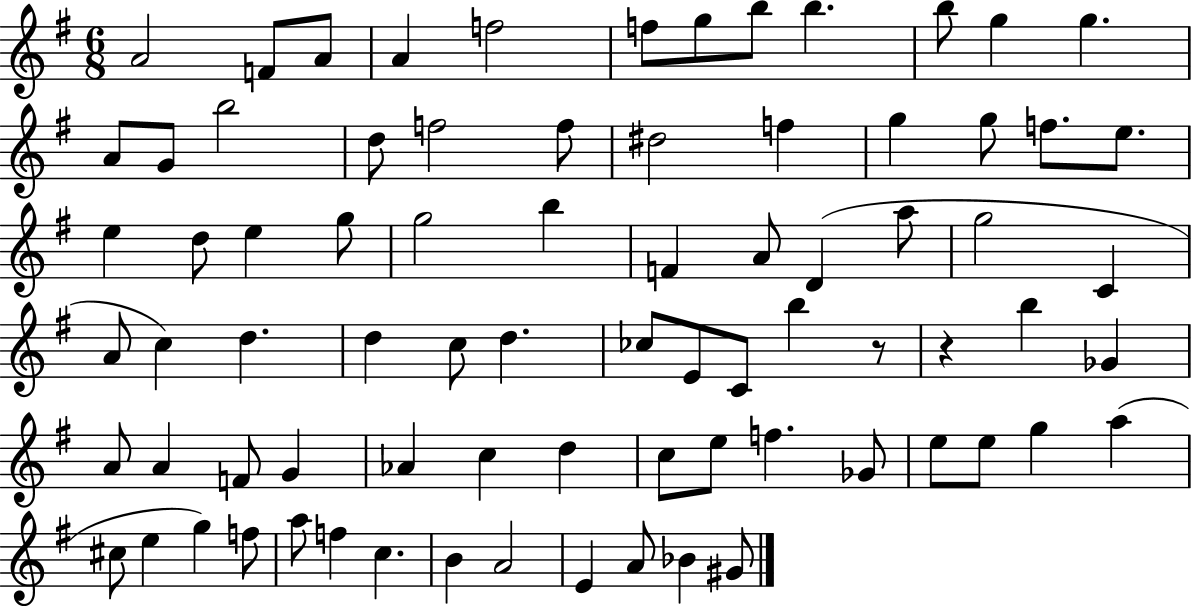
A4/h F4/e A4/e A4/q F5/h F5/e G5/e B5/e B5/q. B5/e G5/q G5/q. A4/e G4/e B5/h D5/e F5/h F5/e D#5/h F5/q G5/q G5/e F5/e. E5/e. E5/q D5/e E5/q G5/e G5/h B5/q F4/q A4/e D4/q A5/e G5/h C4/q A4/e C5/q D5/q. D5/q C5/e D5/q. Cb5/e E4/e C4/e B5/q R/e R/q B5/q Gb4/q A4/e A4/q F4/e G4/q Ab4/q C5/q D5/q C5/e E5/e F5/q. Gb4/e E5/e E5/e G5/q A5/q C#5/e E5/q G5/q F5/e A5/e F5/q C5/q. B4/q A4/h E4/q A4/e Bb4/q G#4/e